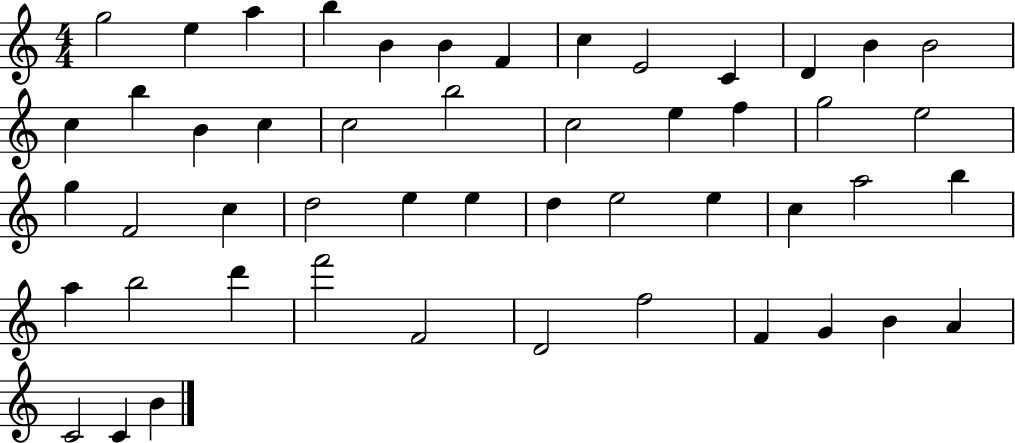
{
  \clef treble
  \numericTimeSignature
  \time 4/4
  \key c \major
  g''2 e''4 a''4 | b''4 b'4 b'4 f'4 | c''4 e'2 c'4 | d'4 b'4 b'2 | \break c''4 b''4 b'4 c''4 | c''2 b''2 | c''2 e''4 f''4 | g''2 e''2 | \break g''4 f'2 c''4 | d''2 e''4 e''4 | d''4 e''2 e''4 | c''4 a''2 b''4 | \break a''4 b''2 d'''4 | f'''2 f'2 | d'2 f''2 | f'4 g'4 b'4 a'4 | \break c'2 c'4 b'4 | \bar "|."
}